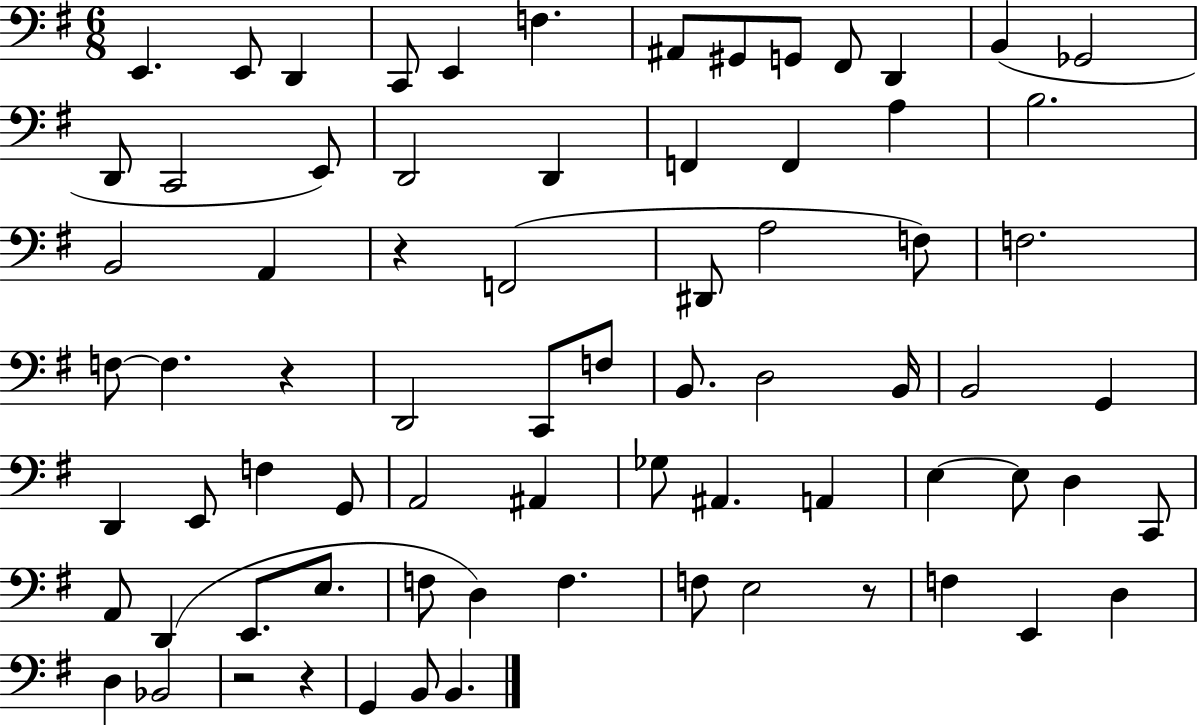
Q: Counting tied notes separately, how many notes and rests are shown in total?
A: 74